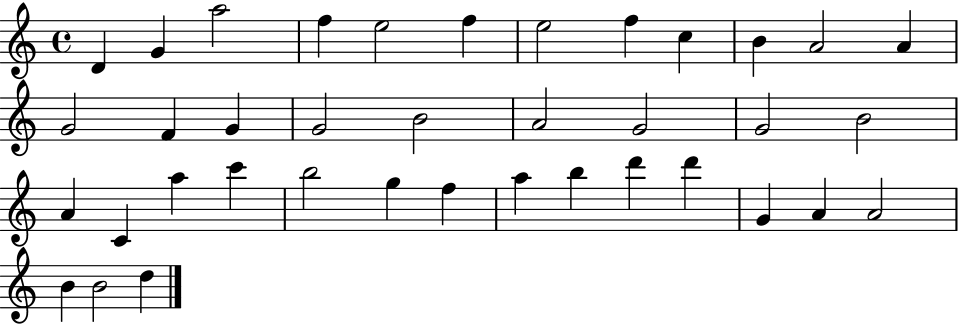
{
  \clef treble
  \time 4/4
  \defaultTimeSignature
  \key c \major
  d'4 g'4 a''2 | f''4 e''2 f''4 | e''2 f''4 c''4 | b'4 a'2 a'4 | \break g'2 f'4 g'4 | g'2 b'2 | a'2 g'2 | g'2 b'2 | \break a'4 c'4 a''4 c'''4 | b''2 g''4 f''4 | a''4 b''4 d'''4 d'''4 | g'4 a'4 a'2 | \break b'4 b'2 d''4 | \bar "|."
}